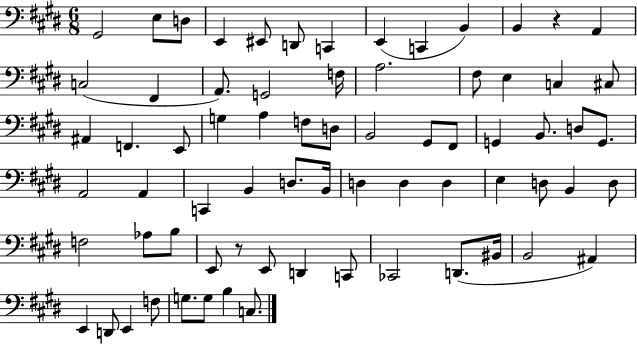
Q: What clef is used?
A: bass